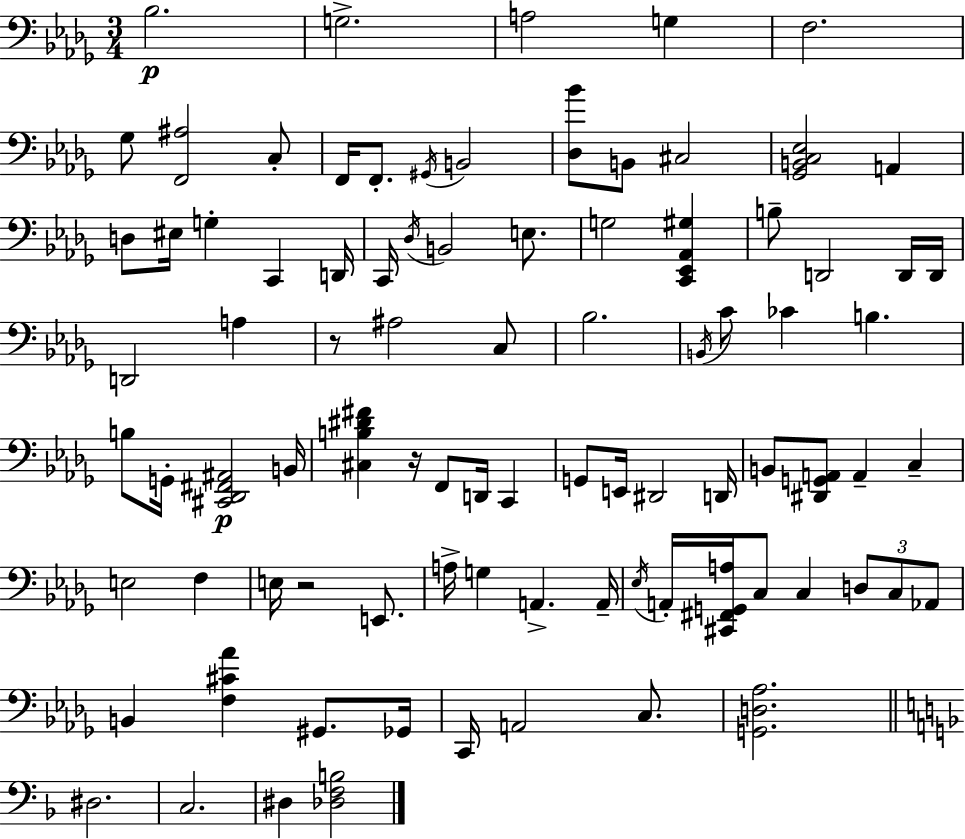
Bb3/h. G3/h. A3/h G3/q F3/h. Gb3/e [F2,A#3]/h C3/e F2/s F2/e. {G#2/s} B2/h [Db3,Bb4]/e B2/e C#3/h [Gb2,B2,C3,Eb3]/h A2/q D3/e E#3/s G3/q C2/q D2/s C2/s {Db3/s} B2/h E3/e. G3/h [C2,Eb2,Ab2,G#3]/q B3/e D2/h D2/s D2/s D2/h A3/q R/e A#3/h C3/e Bb3/h. {B2/s} C4/e Cb4/q B3/q. B3/e G2/s [C#2,Db2,F#2,A#2]/h B2/s [C#3,B3,D#4,F#4]/q R/s F2/e D2/s C2/q G2/e E2/s D#2/h D2/s B2/e [D#2,G2,A2]/e A2/q C3/q E3/h F3/q E3/s R/h E2/e. A3/s G3/q A2/q. A2/s {Eb3/s} A2/s [C#2,F#2,G2,A3]/s C3/e C3/q 3(D3/e C3/e Ab2/e) B2/q [F3,C#4,Ab4]/q G#2/e. Gb2/s C2/s A2/h C3/e. [G2,D3,Ab3]/h. D#3/h. C3/h. D#3/q [Db3,F3,B3]/h